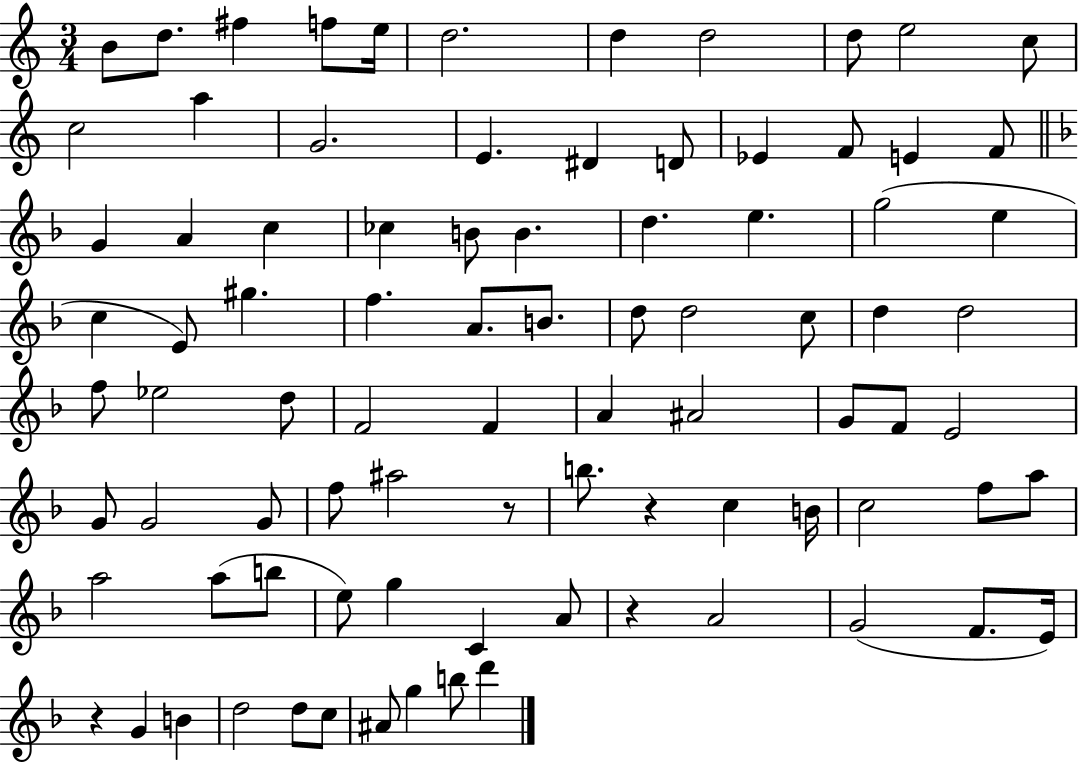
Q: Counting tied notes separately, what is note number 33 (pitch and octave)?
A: E4